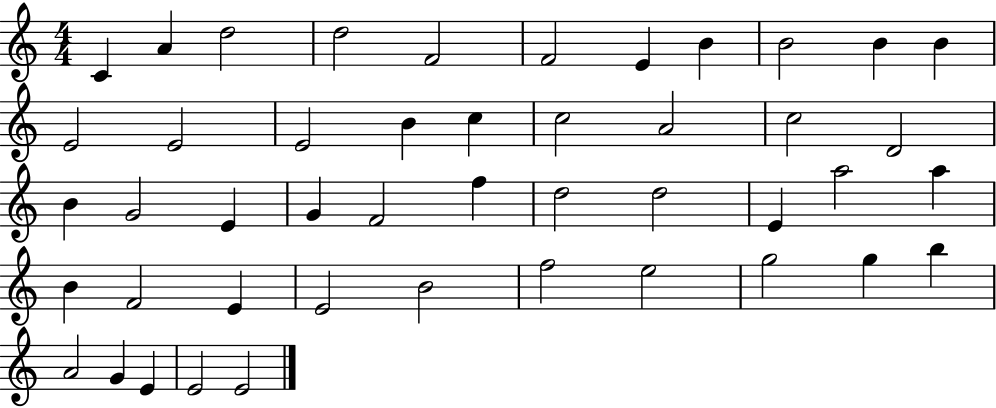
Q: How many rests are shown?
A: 0